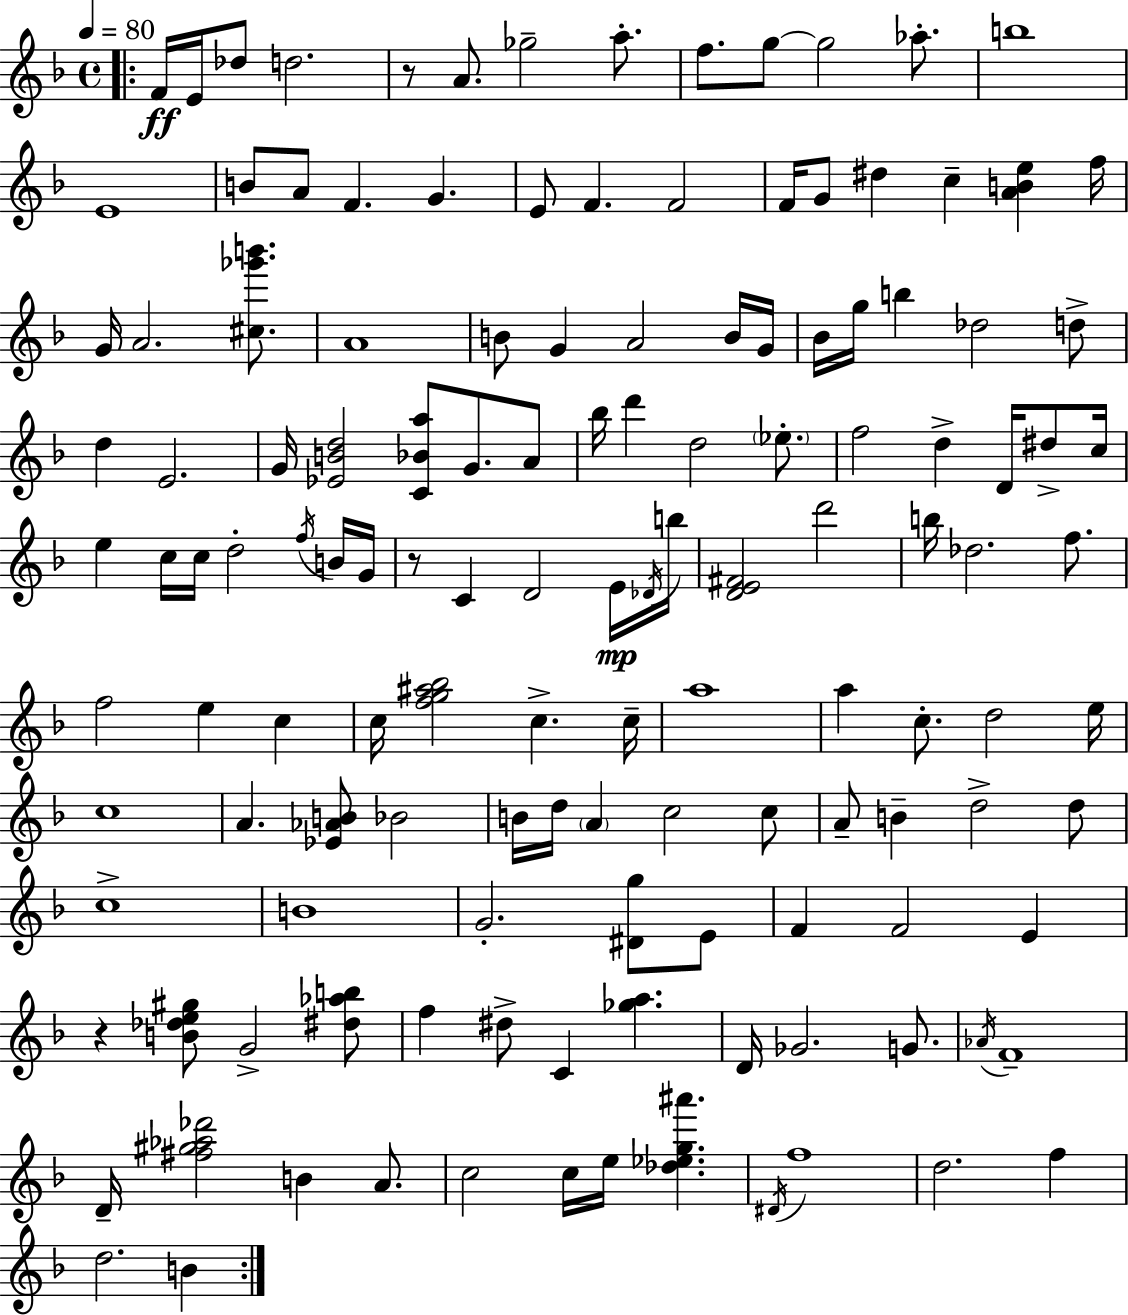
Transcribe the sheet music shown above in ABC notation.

X:1
T:
M:C
L:1/8
Q:1/4=80
K:F
|: !ff!F/2 E/2 _d =d6 | z A3/2 !tenuto!_g4 .a3/2 | f3/2 g- g4 ._a3/2 | =b8 |
E8 | =B A F3 G3 | E F3 F4 | F/2 G ^d2 !tenuto!c2 [A=Be]2 f/2 |
G/2 A6 [^c_g'=b']3/2 | A8 | =B G2 A4 =B/2 G/2 | B/2 g/2 =b2 _d4 !accent!=d |
d2 E6 | G/2 [_E=Bd]4 [C_Ba] G3/2 A | b/2 d'2 d4 ._e3/2 | f4 !accent!d2 D/2 !accent!^d c/2 |
e2 c/2 c/2 .d4 {/f/2} =B/2 G/2 | z C2 D4 !mp!E/2 {/_D/2} =b/2 | [DE^F]4 d'4 | =b/2 _d6 f3/2 |
f4 e2 c2 | c/2 [fg^ab]4 !accent!c3 !tenuto!c/2 | a8 | a2 .c3/2 d4 e/2 |
c8 | A3 [_E_A=B] _B4 | =B/2 d/2 A2 c4 c | !tenuto!A !tenuto!=B2 !accent!d4 d |
!accent!c8 | =B8 | .G6 [^Dg] E | F2 F4 E2 |
z2 [=B_de^g] !accent!=G4 [^d_a=b] | f2 !accent!^d C2 [_ga]3 | D/2 _G6 =G3/2 | {/_A/2} !tenuto!F8 |
!tenuto!D/2 [^f^g_a_d']4 =B2 =A3/2 | c4 c/2 e/2 [_d_eg^a']3 | {/^D/2} f8 | d6 f2 |
d6 =B2 :|